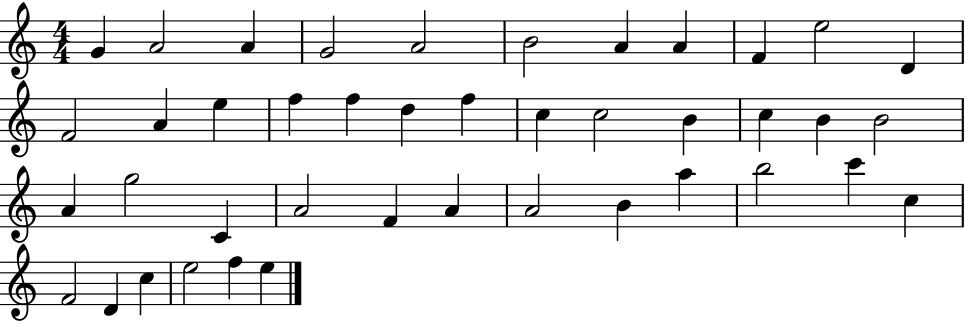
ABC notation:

X:1
T:
M:4/4
L:1/8
K:C
G2 A4 A2 | G4 A4 | B4 A2 A2 | F2 e4 D2 |
F4 A2 e2 | f2 f2 d2 f2 | c2 c4 B2 | c2 B2 B4 |
A2 g4 C2 | A4 F2 A2 | A4 B2 a2 | b4 c'2 c2 |
F4 D2 c2 | e4 f2 e2 |]